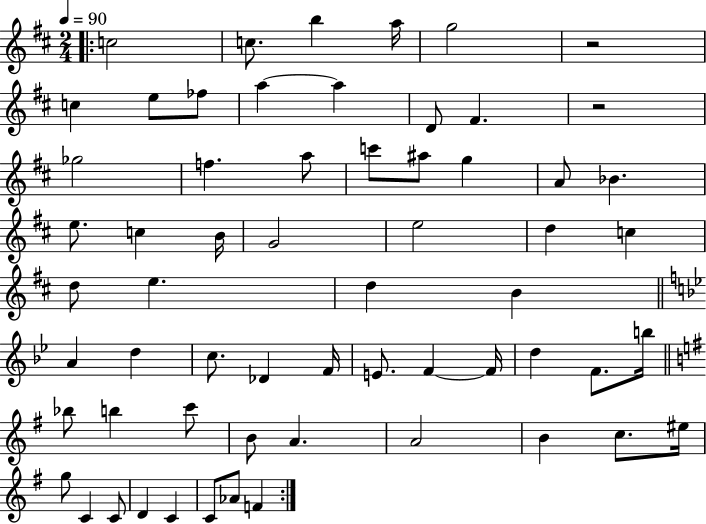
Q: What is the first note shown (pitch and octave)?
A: C5